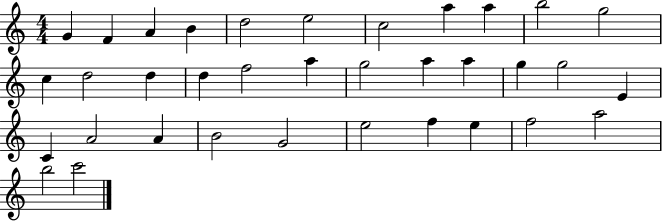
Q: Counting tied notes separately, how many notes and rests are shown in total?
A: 35